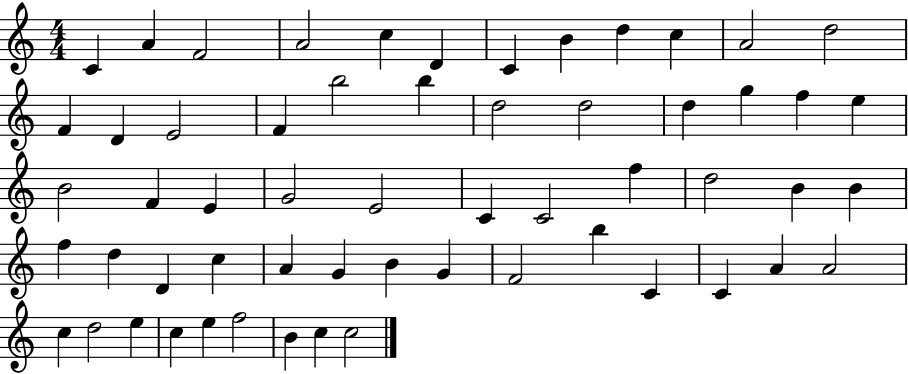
X:1
T:
M:4/4
L:1/8
K:C
C2 A2 F4 | A4 c2 D2 | C2 B2 d2 c2 | A4 d4 |
F2 D2 E4 | F2 b4 b2 | d4 d4 | d2 g2 f2 e2 |
B4 F2 E2 | G4 E4 | C2 C4 f2 | d4 B2 B2 |
f2 d2 D2 c2 | A2 G2 B2 G2 | F4 b2 C2 | C2 A2 A4 |
c2 d4 e2 | c2 e2 f4 | B2 c2 c4 |]